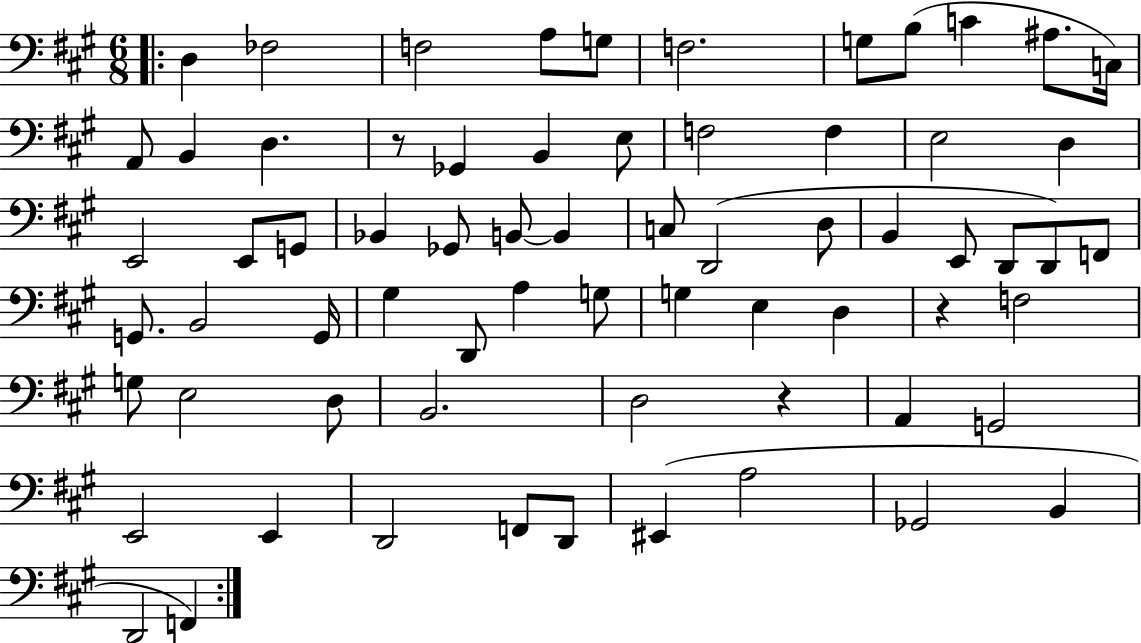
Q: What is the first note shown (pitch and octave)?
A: D3